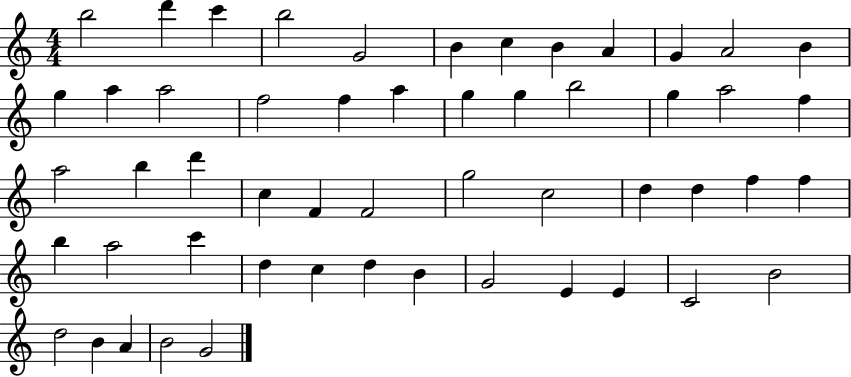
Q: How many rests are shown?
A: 0